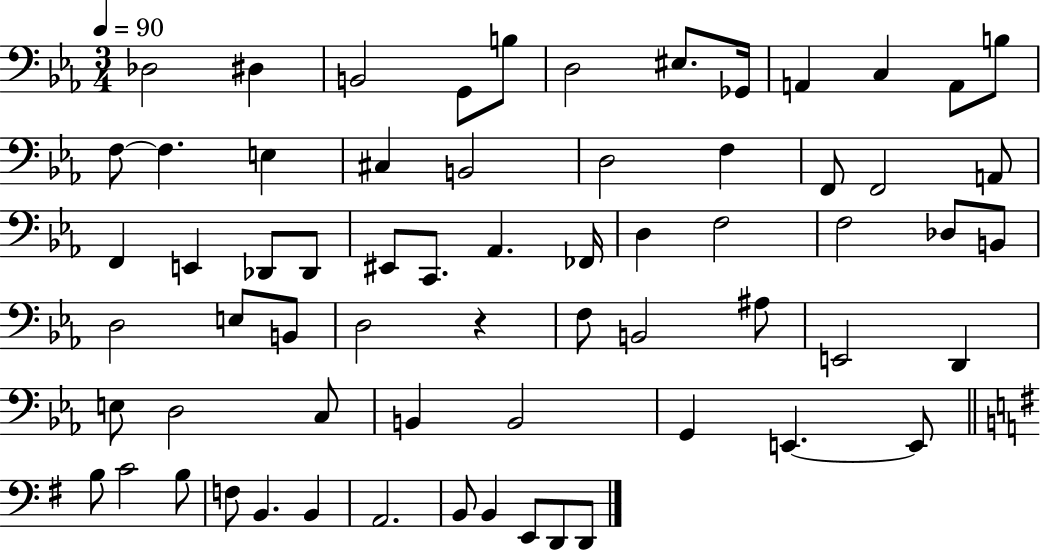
X:1
T:
M:3/4
L:1/8
Q:1/4=90
K:Eb clef=bass
_D,4 ^D,2 | =B,,4 G,, =B, | D,4 ^E,3/2 _G,,/2 | =A,,2 C,2 =A,, =B, |
F,- F,3 =E,2 | ^C,2 =B,,4 | D,4 F,2 | F,, F,,4 =A,, |
F,,2 =E,,2 _D,, _D,, | ^E,, C,,3/2 A,,3 _F,,/2 | D,2 F,4 | F,4 _D, =B,, |
D,4 =E, =B,, | D,4 z2 | F, =B,,4 ^A, | =E,,4 D,,2 |
=E, D,4 C, | =B,,2 =B,,4 | G,,2 =E,,3- =E,, ||
K:G clef=bass
B, C4 B, | =F, B,,3 B,,2 | A,,6 | B,, B,,2 E,, D,, D,, |]